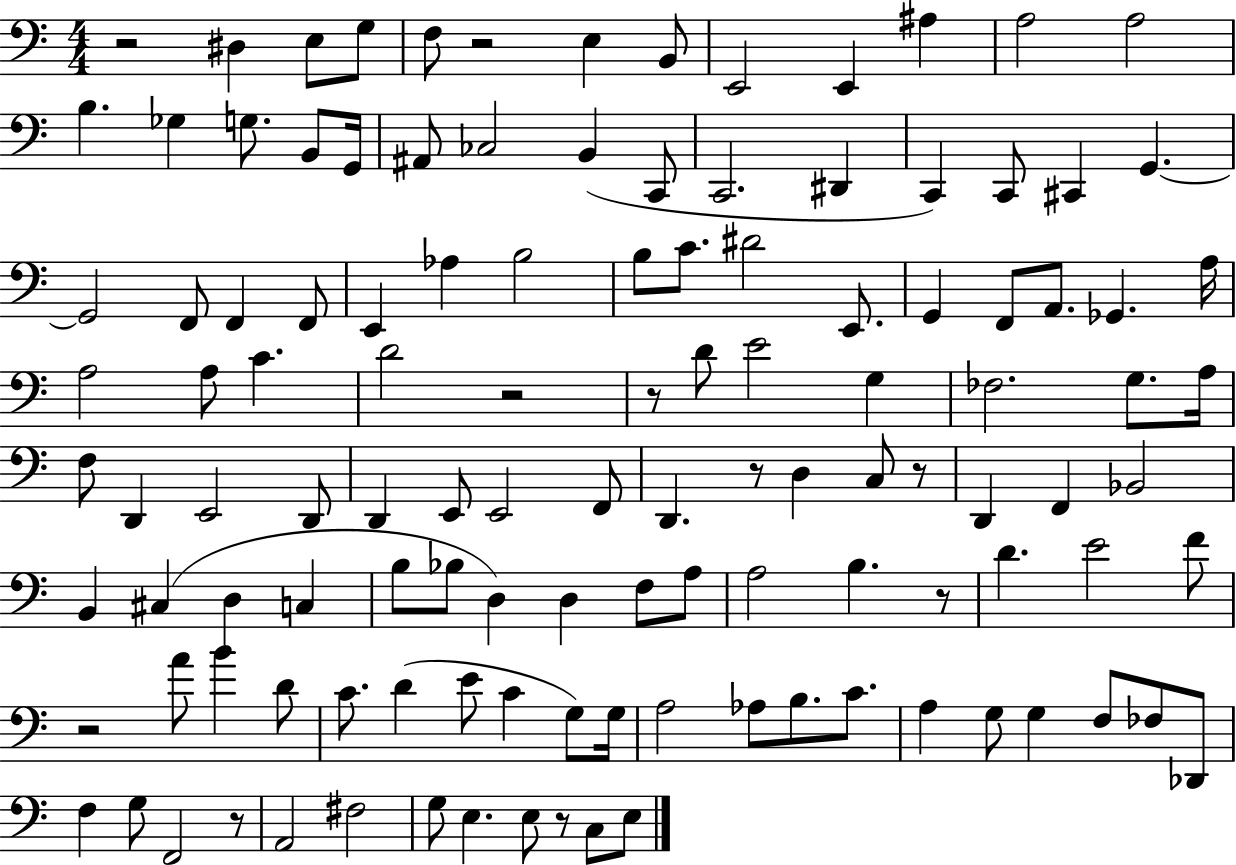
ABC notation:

X:1
T:
M:4/4
L:1/8
K:C clef=bass
z4 ^D,2 E, G, | F, z4 E,2 B,, | E,,4 E,,2 ^A,2 | A,4 A,4 |
B,3 _G,2 =G,3/2 B,, =G,,/2 | ^A,, _C,4 (B,,2 =C,, | C,,6 ^D,,2 | C,,2) C,, ^C,,2 G,,3- |
G,,4 F,, F,,2 F,, | E,,2 _A,2 B,4 | B, C3/2 ^D4 E,,3/2 | G,,2 F,, A,,3/2 _G,,3 A,/2 |
A,4 A, C3 | D4 z4 | z D E4 G,2 | _F,6 G,3/2 A,/2 |
F, D,,2 E,,4 D,, | D,,2 E,, E,,4 F,, | D,,3 z D,2 C, z | D,,2 F,,2 _B,,4 |
B,,2 (^C,2 D,2 =C,2 | B, _B, D,2) D,2 F, A, | A,4 B,3 z | D3 E4 F |
z4 A B2 D | C3/2 (D2 E C2 G,) G,/2 | A,4 _A, B,3/2 C3/2 | A,2 G, G,2 F, _F, _D,, |
F,2 G, F,,4 z | A,,4 ^F,4 | G, E,3 E, z C, E, |]